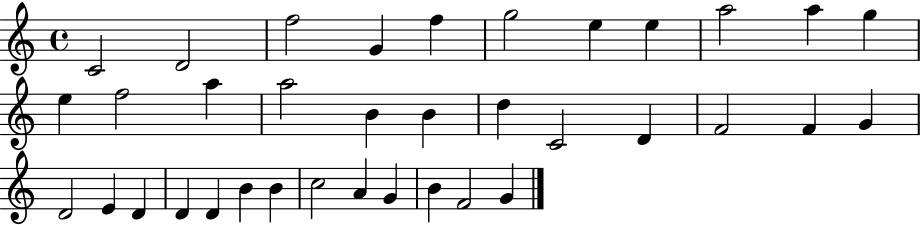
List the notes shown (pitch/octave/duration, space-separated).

C4/h D4/h F5/h G4/q F5/q G5/h E5/q E5/q A5/h A5/q G5/q E5/q F5/h A5/q A5/h B4/q B4/q D5/q C4/h D4/q F4/h F4/q G4/q D4/h E4/q D4/q D4/q D4/q B4/q B4/q C5/h A4/q G4/q B4/q F4/h G4/q